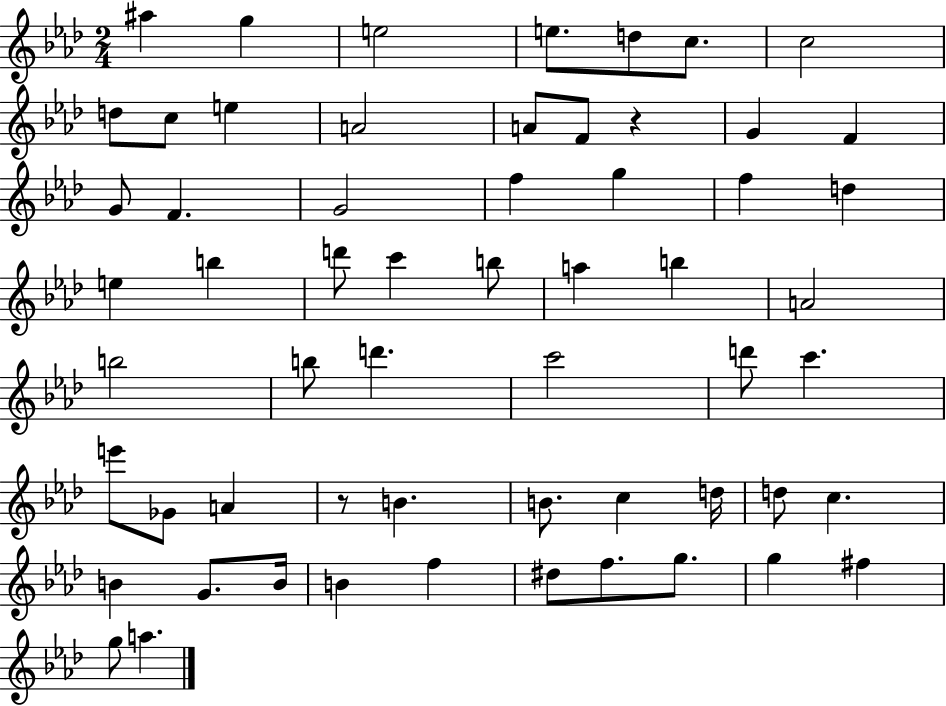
X:1
T:
M:2/4
L:1/8
K:Ab
^a2 g2 | =e4 | =e3/2 =d c3/2 | c4 |
=d c =e2 | =A4 | =A F z2 | G2 F2 |
G F3 | G4 | f2 g2 | f2 =d2 |
=e2 =b2 | =d' c'2 =b | =a2 =b2 | =A4 |
=b4 | =b =d'3 | c'4 | =d' c'3 |
=e' _G =A2 | z =B3 | =B3/2 c2 =d/2 | =d c3 |
=B2 G3/2 =B/2 | =B2 f2 | ^d f3/2 g3/2 | g2 ^f2 |
g =a3 |]